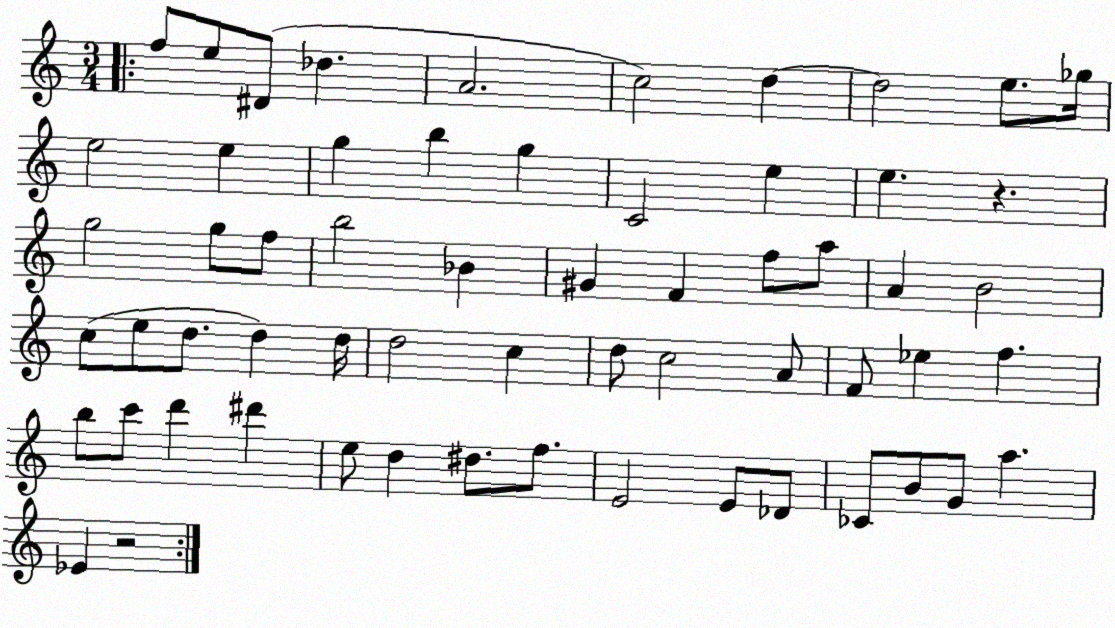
X:1
T:
M:3/4
L:1/8
K:C
|: f e (^D _d3 | A6 | c4) d2- | d4 e3/2 _g/2 |
e4 e2 | g2 b2 g2 | C4 e2 | e3 z3 |
g4 g f | b4 _B2 | ^G2 F2 f a | A2 B4 |
(c e d3/2 d2) d/2 | d4 c2 | d c4 A | F _e2 f3 |
b c' d'2 ^d'2 | e d2 ^d3/2 f3/2 | E4 E _D | _C B G a3 |
_E2 z4 :|